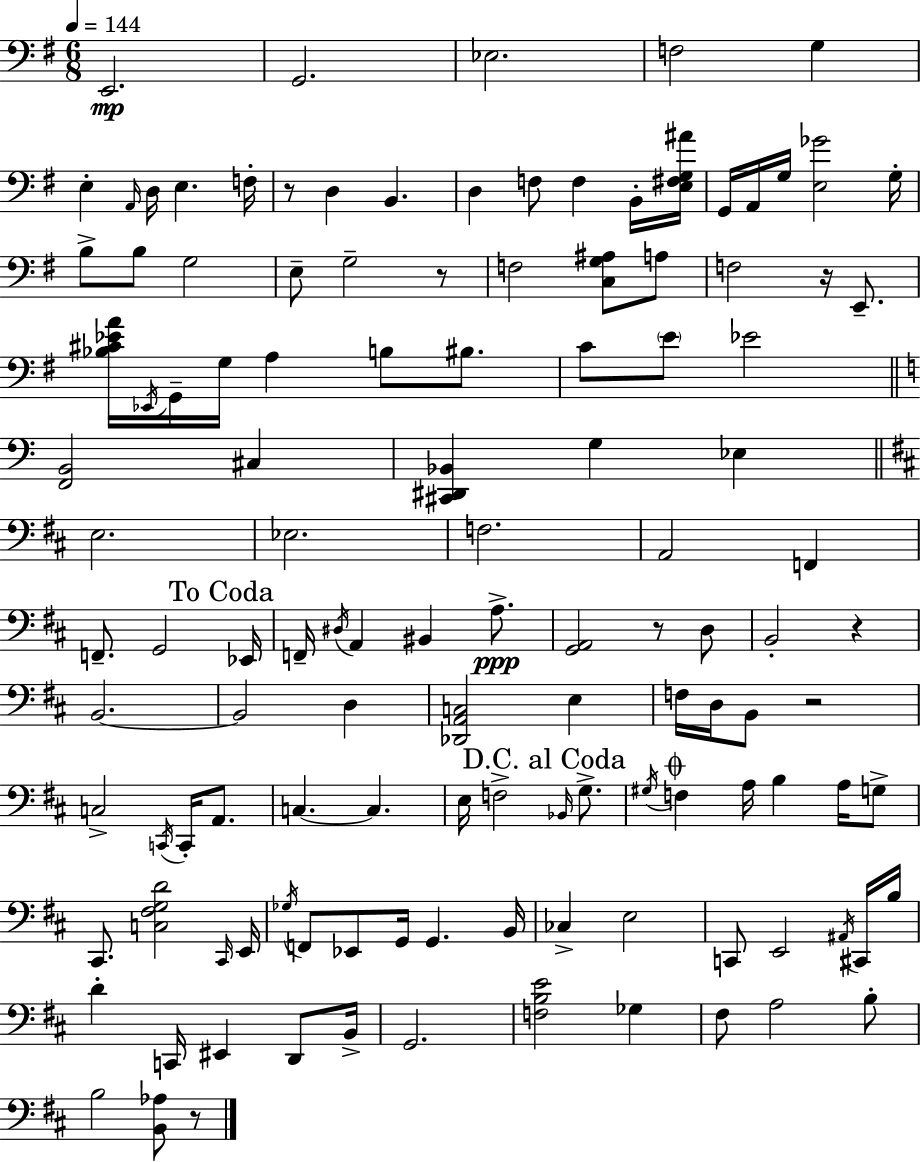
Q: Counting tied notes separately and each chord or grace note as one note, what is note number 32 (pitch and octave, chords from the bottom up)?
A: E2